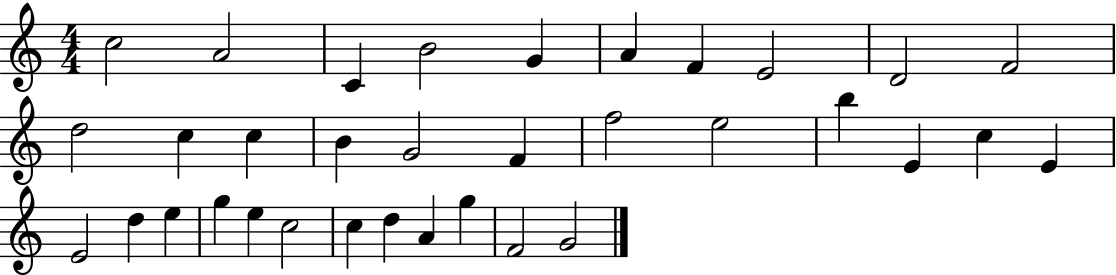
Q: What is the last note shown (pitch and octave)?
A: G4